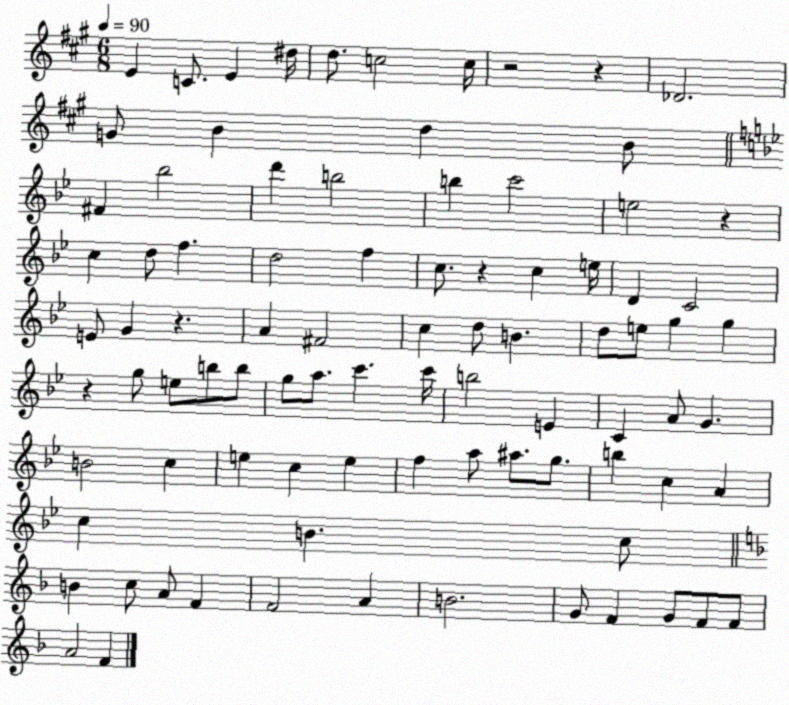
X:1
T:
M:6/8
L:1/8
Q:1/4=90
K:A
E2 =C3/2 E2 ^d/2 | d3/2 =c4 =c/2 | z4 z2 | _D6 |
=G B2 d2 B ||
K:Gm
^F2 b4 | d'2 =b4 | =b2 c'4 | =e4 z2 |
c2 d f3 | d4 f2 | c3/2 z2 c2 =e/2 | D2 C4 |
=E G2 z3 | A2 ^F4 | c2 d =B3 | d =e g2 g2 |
z2 g =e =b =b | g a3/2 c'3 c'/2 | =b4 =E2 | C2 A G3 |
=B4 c2 | =e2 c2 =e2 | f2 a ^a3/2 g3/2 | =b2 c2 A2 |
c2 =B3 c ||
K:Dm
=B2 c A F2 | F4 A2 | =B6 | G F2 G F F |
A4 F2 |]